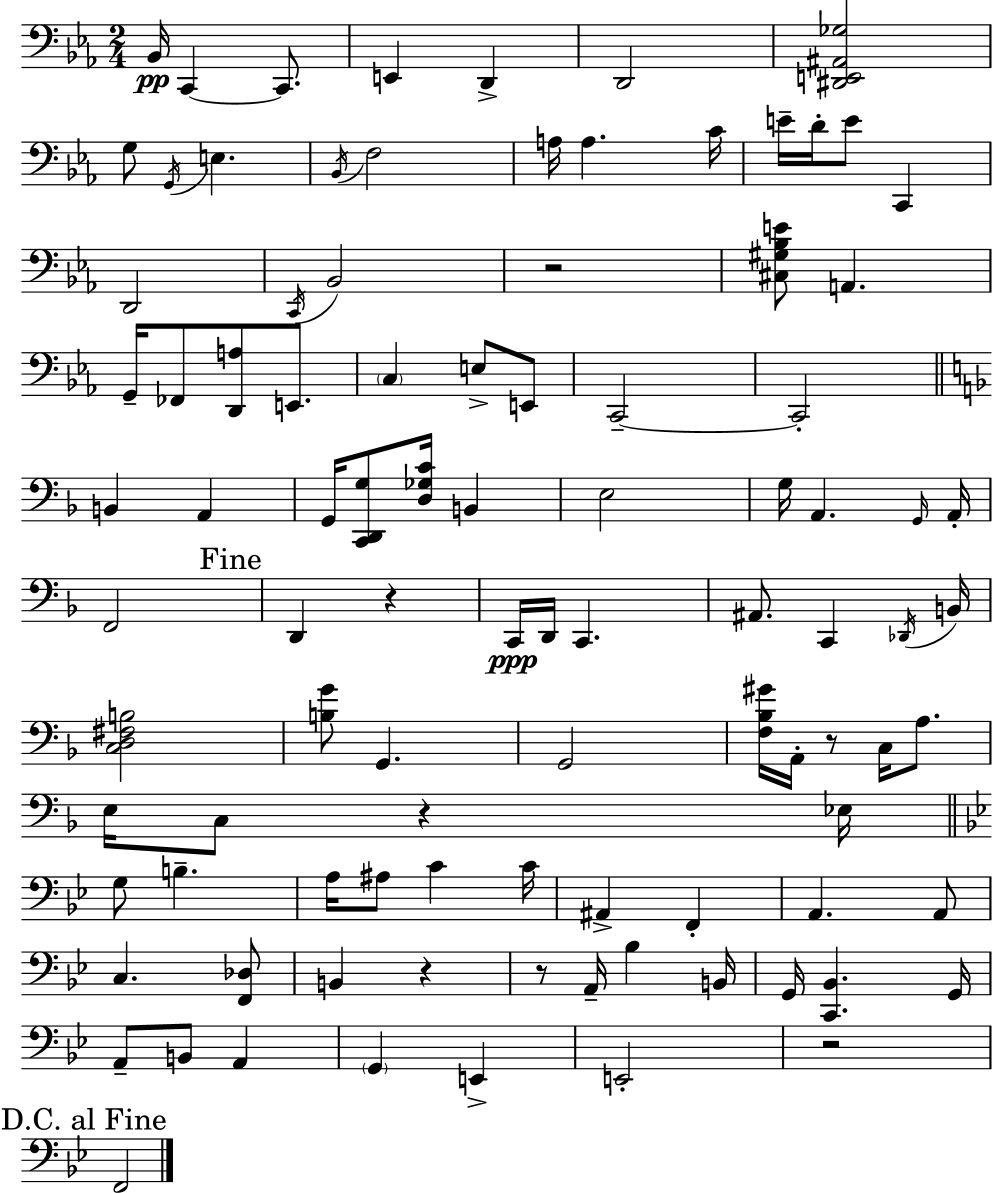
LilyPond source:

{
  \clef bass
  \numericTimeSignature
  \time 2/4
  \key c \minor
  bes,16\pp c,4~ c,8. | e,4 d,4-> | d,2 | <dis, e, ais, ges>2 | \break g8 \acciaccatura { g,16 } e4. | \acciaccatura { bes,16 } f2 | a16 a4. c'16 | e'16-- d'16-. e'8 c,4 | \break d,2 | \acciaccatura { c,16 } bes,2 | r2 | <cis gis bes e'>8 a,4. | \break g,16-- fes,8 <d, a>8 e,8. | \parenthesize c4 e8-> e,8 | c,2--~ | c,2-. | \break \bar "||" \break \key f \major b,4 a,4 | g,16 <c, d, g>8 <d ges c'>16 b,4 | e2 | g16 a,4. \grace { g,16 } a,16-. | \break f,2 | \once \override Score.RehearsalMark.break-visibility = #begin-of-line-invisible \once \override Score.RehearsalMark.self-alignment-X = #RIGHT \mark "Fine" d,4 r4 | c,16\ppp d,16 c,4. | ais,8. c,4 \acciaccatura { des,16 } b,16 | \break <c d fis b>2 | <b g'>8 g,4. | g,2 | <f bes gis'>16 a,16-. r8 c16 a8. | \break e16 c8 r4 ees16 | \bar "||" \break \key g \minor g8 b4.-- | a16 ais8 c'4 c'16 | ais,4-> f,4-. | a,4. a,8 | \break c4. <f, des>8 | b,4 r4 | r8 a,16-- bes4 b,16 | g,16 <c, bes,>4. g,16 | \break a,8-- b,8 a,4 | \parenthesize g,4 e,4-> | e,2-. | r2 | \break f,2 | \once \override Score.RehearsalMark.break-visibility = #begin-of-line-invisible \once \override Score.RehearsalMark.self-alignment-X = #RIGHT \mark "D.C. al Fine" \bar "|."
}